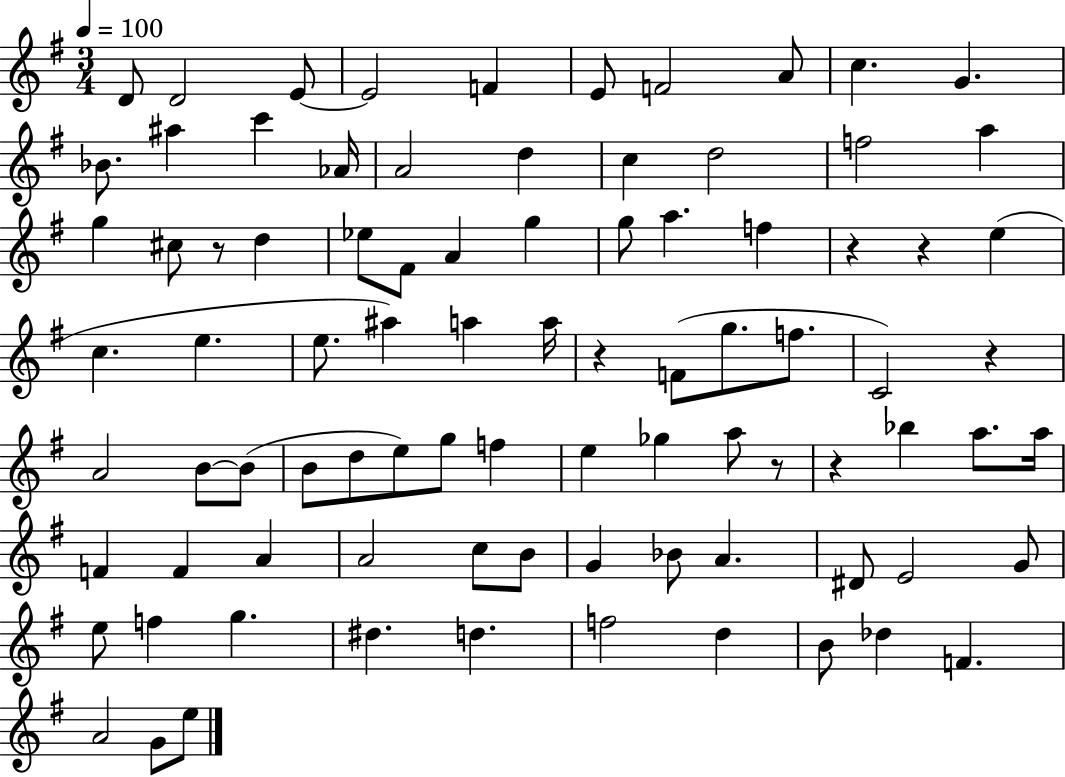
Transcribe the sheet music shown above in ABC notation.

X:1
T:
M:3/4
L:1/8
Q:1/4=100
K:G
D D4 E- | E4 =F2 | E =F4 A | c3 G3 |
_B3/2 ^a2 c'2 _A/2 | A4 d2 | c2 d4 | =f4 a2 |
g2 ^c z d2 | _e F A2 g2 | g a3 =f2 | z2 z2 (e2 |
c3 e3 | e3/2 ^a2) =a2 =a/2 | z2 (=F g3/2 =f3/2 | C4) z2 |
A4 B- (B | B d e) g =f2 | e2 _g2 a z | z2 _b2 a3/2 a/2 |
=F2 =F2 A2 | A4 c B | G2 _B A3 | ^D E4 G |
e =f2 g3 | ^d3 =d3 | =f4 d2 | B _d2 =F3 |
A4 G e |]